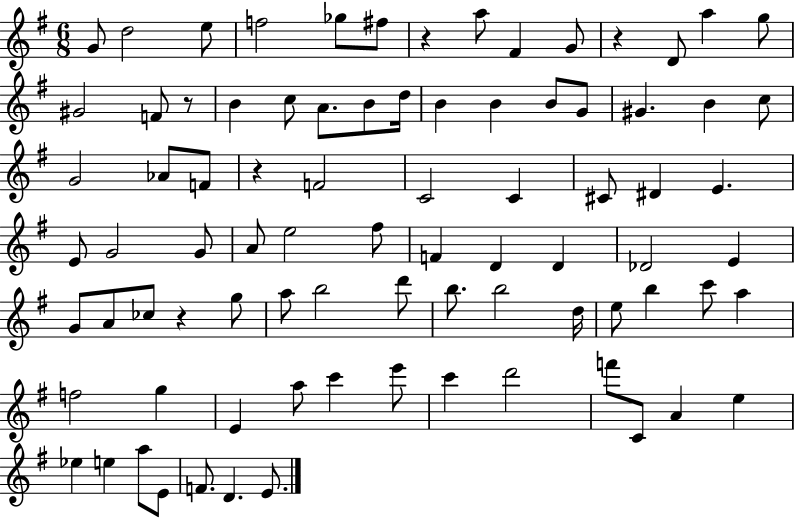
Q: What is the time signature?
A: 6/8